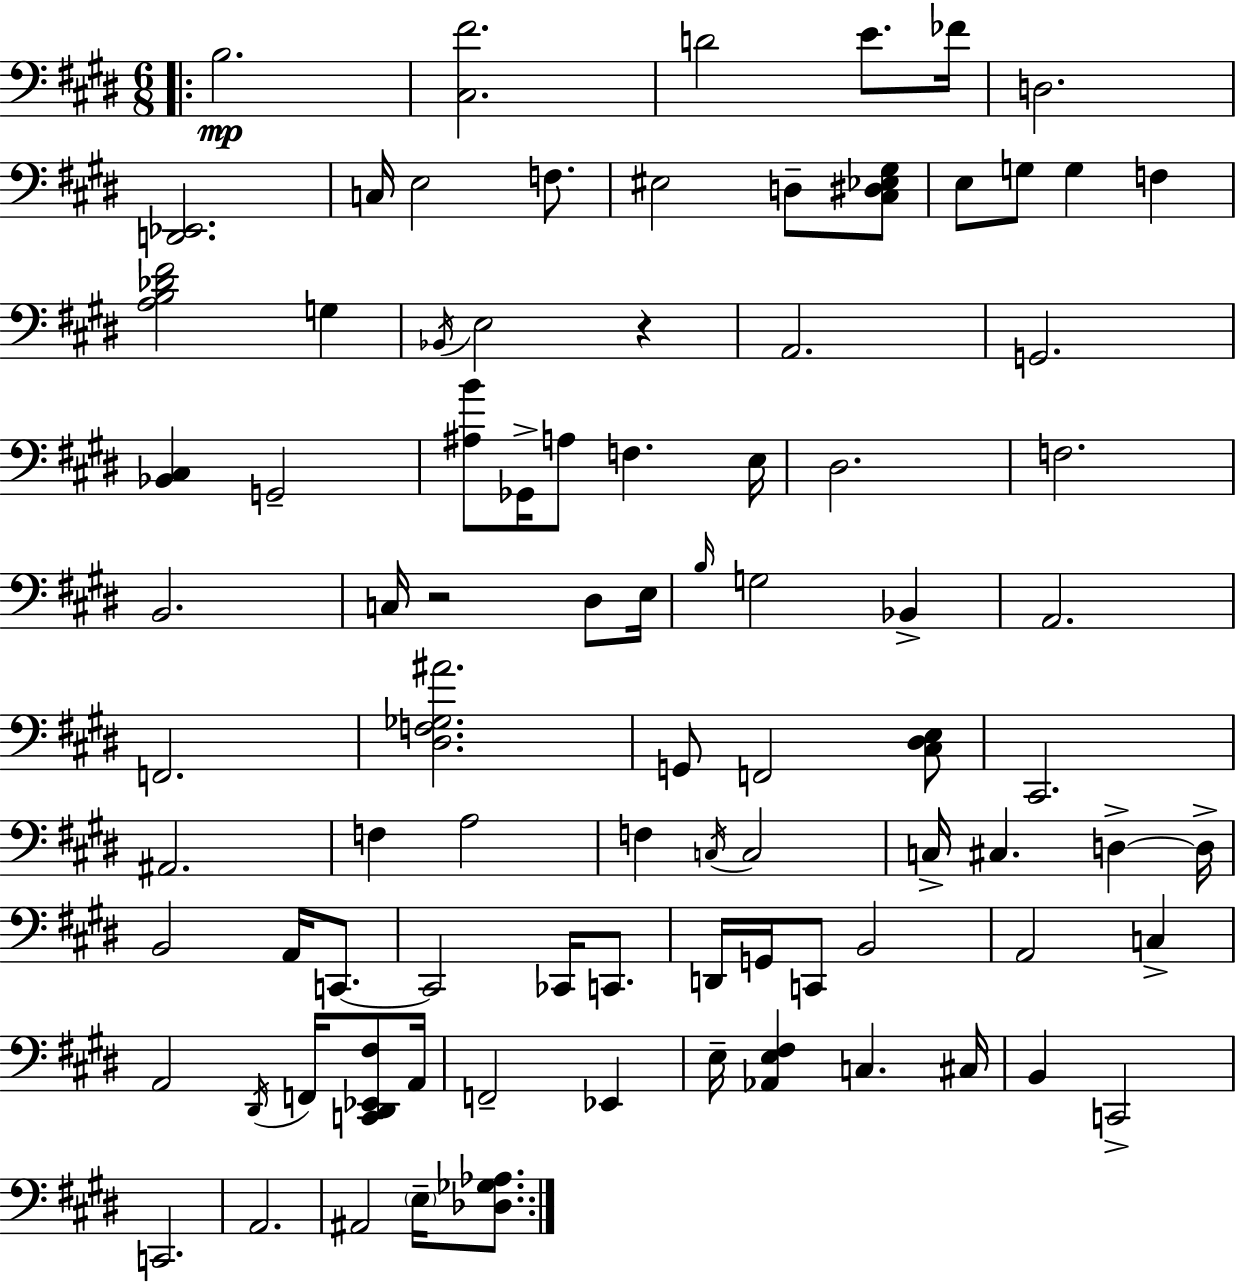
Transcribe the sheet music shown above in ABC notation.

X:1
T:
M:6/8
L:1/8
K:E clef=bass
|: !mp!B,6 | [C,F]6 | =D4 E3/2 _F/2 | =D,6 |
[=D,,_E,,]6 | =C,/2 E,4 =F,3/2 | ^E,4 !tenuto!=D, [C,^D,_E,G,] | E, =G, =G,2 =F,2 |
[A,B,_DF]4 =G,2 | {/_B,,/2} E,4 z2 | A,,6 | =G,,6 |
[_B,,C,]2 !tenuto!=G,,4 | [^A,B] !accent!_G,,/2 =A, =F,3 E,/2 | D,6 | =F,6 |
B,,6 | =C,/2 z4 D, E,/2 | {B,/2} =G,4 !accent!_B,,2 | A,,6 |
=F,,6 | [D,=F,_G,^A]6 | =G,, =F,,4 [C,D,E,] | C,,6 |
^A,,6 | =F,2 A,4 | =F,2 {/=C,/2} =C,4 | !accent!=C,/2 ^C,3 !accent!=D,2- !accent!=D,/2 |
B,,4 A,,/2 =C,,3/2- | =C,,4 _C,,/2 =C,,3/2 | =D,,/2 =G,,/2 =C,, B,,4 | A,,4 !accent!=C,2 |
A,,4 {/D,,/2} =F,,/2 [=C,,D,,_E,,^F,] A,,/2 | !tenuto!=F,,4 _E,,2 | !tenuto!E,/2 [_A,,E,F,]2 =C,3 ^C,/2 | B,,2 !accent!=C,,4 |
=C,,6 | A,,6 | ^A,,4 !tenuto!E,/2 [_D,_G,_A,]3/2 :|